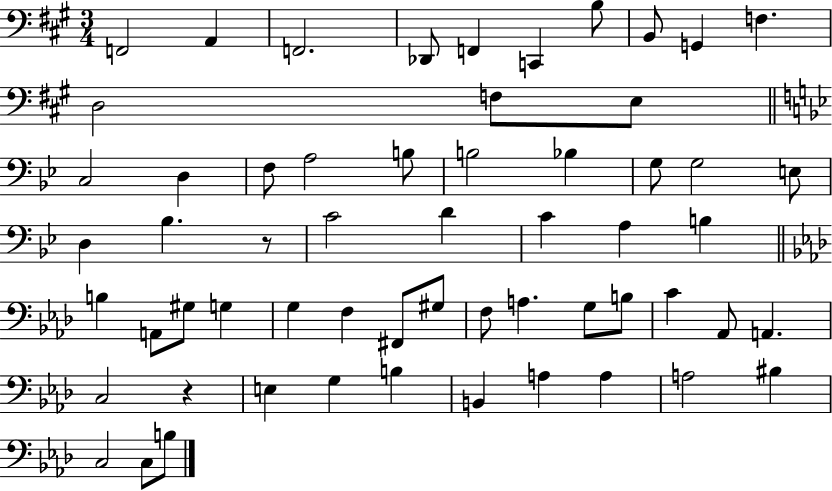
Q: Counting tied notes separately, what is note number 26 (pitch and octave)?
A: C4